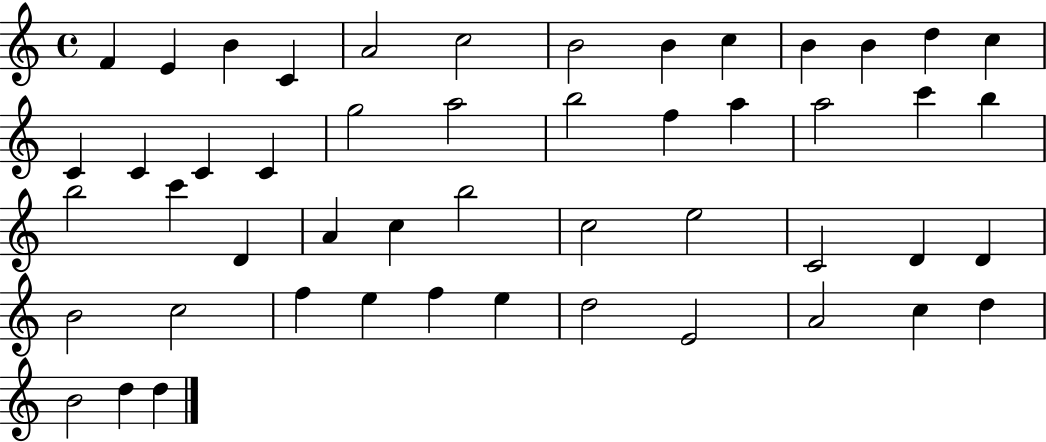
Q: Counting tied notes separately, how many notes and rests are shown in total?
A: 50